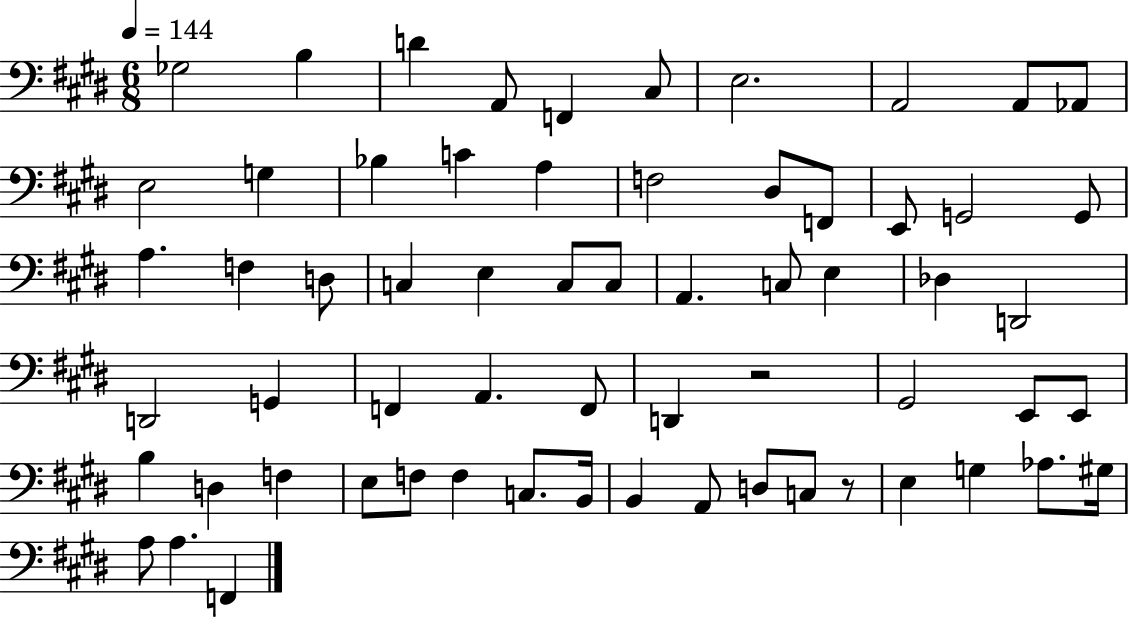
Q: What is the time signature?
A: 6/8